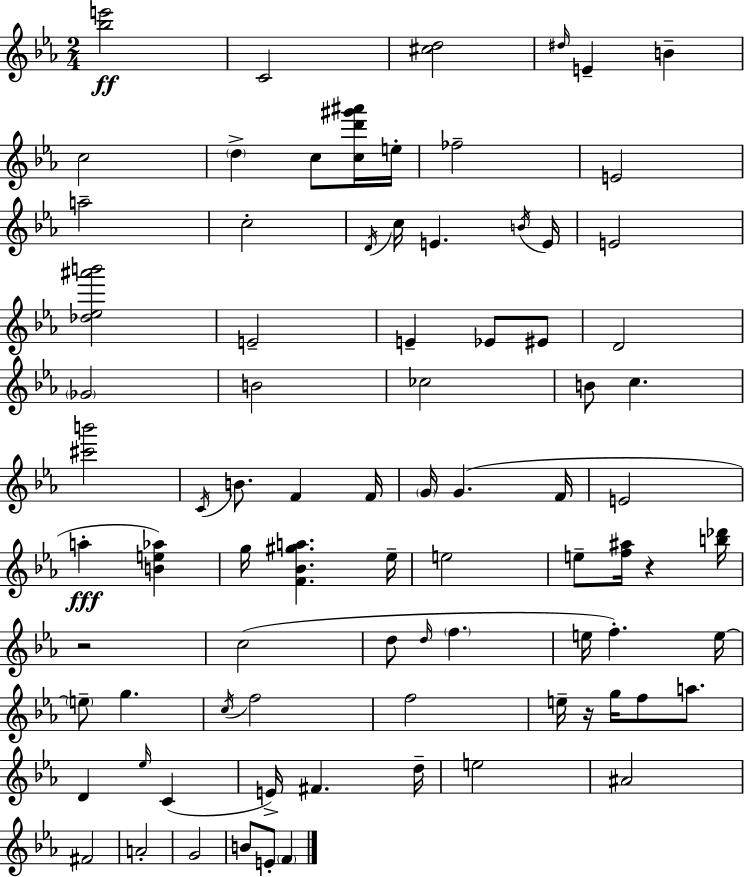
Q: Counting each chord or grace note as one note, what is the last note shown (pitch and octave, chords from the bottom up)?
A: F4